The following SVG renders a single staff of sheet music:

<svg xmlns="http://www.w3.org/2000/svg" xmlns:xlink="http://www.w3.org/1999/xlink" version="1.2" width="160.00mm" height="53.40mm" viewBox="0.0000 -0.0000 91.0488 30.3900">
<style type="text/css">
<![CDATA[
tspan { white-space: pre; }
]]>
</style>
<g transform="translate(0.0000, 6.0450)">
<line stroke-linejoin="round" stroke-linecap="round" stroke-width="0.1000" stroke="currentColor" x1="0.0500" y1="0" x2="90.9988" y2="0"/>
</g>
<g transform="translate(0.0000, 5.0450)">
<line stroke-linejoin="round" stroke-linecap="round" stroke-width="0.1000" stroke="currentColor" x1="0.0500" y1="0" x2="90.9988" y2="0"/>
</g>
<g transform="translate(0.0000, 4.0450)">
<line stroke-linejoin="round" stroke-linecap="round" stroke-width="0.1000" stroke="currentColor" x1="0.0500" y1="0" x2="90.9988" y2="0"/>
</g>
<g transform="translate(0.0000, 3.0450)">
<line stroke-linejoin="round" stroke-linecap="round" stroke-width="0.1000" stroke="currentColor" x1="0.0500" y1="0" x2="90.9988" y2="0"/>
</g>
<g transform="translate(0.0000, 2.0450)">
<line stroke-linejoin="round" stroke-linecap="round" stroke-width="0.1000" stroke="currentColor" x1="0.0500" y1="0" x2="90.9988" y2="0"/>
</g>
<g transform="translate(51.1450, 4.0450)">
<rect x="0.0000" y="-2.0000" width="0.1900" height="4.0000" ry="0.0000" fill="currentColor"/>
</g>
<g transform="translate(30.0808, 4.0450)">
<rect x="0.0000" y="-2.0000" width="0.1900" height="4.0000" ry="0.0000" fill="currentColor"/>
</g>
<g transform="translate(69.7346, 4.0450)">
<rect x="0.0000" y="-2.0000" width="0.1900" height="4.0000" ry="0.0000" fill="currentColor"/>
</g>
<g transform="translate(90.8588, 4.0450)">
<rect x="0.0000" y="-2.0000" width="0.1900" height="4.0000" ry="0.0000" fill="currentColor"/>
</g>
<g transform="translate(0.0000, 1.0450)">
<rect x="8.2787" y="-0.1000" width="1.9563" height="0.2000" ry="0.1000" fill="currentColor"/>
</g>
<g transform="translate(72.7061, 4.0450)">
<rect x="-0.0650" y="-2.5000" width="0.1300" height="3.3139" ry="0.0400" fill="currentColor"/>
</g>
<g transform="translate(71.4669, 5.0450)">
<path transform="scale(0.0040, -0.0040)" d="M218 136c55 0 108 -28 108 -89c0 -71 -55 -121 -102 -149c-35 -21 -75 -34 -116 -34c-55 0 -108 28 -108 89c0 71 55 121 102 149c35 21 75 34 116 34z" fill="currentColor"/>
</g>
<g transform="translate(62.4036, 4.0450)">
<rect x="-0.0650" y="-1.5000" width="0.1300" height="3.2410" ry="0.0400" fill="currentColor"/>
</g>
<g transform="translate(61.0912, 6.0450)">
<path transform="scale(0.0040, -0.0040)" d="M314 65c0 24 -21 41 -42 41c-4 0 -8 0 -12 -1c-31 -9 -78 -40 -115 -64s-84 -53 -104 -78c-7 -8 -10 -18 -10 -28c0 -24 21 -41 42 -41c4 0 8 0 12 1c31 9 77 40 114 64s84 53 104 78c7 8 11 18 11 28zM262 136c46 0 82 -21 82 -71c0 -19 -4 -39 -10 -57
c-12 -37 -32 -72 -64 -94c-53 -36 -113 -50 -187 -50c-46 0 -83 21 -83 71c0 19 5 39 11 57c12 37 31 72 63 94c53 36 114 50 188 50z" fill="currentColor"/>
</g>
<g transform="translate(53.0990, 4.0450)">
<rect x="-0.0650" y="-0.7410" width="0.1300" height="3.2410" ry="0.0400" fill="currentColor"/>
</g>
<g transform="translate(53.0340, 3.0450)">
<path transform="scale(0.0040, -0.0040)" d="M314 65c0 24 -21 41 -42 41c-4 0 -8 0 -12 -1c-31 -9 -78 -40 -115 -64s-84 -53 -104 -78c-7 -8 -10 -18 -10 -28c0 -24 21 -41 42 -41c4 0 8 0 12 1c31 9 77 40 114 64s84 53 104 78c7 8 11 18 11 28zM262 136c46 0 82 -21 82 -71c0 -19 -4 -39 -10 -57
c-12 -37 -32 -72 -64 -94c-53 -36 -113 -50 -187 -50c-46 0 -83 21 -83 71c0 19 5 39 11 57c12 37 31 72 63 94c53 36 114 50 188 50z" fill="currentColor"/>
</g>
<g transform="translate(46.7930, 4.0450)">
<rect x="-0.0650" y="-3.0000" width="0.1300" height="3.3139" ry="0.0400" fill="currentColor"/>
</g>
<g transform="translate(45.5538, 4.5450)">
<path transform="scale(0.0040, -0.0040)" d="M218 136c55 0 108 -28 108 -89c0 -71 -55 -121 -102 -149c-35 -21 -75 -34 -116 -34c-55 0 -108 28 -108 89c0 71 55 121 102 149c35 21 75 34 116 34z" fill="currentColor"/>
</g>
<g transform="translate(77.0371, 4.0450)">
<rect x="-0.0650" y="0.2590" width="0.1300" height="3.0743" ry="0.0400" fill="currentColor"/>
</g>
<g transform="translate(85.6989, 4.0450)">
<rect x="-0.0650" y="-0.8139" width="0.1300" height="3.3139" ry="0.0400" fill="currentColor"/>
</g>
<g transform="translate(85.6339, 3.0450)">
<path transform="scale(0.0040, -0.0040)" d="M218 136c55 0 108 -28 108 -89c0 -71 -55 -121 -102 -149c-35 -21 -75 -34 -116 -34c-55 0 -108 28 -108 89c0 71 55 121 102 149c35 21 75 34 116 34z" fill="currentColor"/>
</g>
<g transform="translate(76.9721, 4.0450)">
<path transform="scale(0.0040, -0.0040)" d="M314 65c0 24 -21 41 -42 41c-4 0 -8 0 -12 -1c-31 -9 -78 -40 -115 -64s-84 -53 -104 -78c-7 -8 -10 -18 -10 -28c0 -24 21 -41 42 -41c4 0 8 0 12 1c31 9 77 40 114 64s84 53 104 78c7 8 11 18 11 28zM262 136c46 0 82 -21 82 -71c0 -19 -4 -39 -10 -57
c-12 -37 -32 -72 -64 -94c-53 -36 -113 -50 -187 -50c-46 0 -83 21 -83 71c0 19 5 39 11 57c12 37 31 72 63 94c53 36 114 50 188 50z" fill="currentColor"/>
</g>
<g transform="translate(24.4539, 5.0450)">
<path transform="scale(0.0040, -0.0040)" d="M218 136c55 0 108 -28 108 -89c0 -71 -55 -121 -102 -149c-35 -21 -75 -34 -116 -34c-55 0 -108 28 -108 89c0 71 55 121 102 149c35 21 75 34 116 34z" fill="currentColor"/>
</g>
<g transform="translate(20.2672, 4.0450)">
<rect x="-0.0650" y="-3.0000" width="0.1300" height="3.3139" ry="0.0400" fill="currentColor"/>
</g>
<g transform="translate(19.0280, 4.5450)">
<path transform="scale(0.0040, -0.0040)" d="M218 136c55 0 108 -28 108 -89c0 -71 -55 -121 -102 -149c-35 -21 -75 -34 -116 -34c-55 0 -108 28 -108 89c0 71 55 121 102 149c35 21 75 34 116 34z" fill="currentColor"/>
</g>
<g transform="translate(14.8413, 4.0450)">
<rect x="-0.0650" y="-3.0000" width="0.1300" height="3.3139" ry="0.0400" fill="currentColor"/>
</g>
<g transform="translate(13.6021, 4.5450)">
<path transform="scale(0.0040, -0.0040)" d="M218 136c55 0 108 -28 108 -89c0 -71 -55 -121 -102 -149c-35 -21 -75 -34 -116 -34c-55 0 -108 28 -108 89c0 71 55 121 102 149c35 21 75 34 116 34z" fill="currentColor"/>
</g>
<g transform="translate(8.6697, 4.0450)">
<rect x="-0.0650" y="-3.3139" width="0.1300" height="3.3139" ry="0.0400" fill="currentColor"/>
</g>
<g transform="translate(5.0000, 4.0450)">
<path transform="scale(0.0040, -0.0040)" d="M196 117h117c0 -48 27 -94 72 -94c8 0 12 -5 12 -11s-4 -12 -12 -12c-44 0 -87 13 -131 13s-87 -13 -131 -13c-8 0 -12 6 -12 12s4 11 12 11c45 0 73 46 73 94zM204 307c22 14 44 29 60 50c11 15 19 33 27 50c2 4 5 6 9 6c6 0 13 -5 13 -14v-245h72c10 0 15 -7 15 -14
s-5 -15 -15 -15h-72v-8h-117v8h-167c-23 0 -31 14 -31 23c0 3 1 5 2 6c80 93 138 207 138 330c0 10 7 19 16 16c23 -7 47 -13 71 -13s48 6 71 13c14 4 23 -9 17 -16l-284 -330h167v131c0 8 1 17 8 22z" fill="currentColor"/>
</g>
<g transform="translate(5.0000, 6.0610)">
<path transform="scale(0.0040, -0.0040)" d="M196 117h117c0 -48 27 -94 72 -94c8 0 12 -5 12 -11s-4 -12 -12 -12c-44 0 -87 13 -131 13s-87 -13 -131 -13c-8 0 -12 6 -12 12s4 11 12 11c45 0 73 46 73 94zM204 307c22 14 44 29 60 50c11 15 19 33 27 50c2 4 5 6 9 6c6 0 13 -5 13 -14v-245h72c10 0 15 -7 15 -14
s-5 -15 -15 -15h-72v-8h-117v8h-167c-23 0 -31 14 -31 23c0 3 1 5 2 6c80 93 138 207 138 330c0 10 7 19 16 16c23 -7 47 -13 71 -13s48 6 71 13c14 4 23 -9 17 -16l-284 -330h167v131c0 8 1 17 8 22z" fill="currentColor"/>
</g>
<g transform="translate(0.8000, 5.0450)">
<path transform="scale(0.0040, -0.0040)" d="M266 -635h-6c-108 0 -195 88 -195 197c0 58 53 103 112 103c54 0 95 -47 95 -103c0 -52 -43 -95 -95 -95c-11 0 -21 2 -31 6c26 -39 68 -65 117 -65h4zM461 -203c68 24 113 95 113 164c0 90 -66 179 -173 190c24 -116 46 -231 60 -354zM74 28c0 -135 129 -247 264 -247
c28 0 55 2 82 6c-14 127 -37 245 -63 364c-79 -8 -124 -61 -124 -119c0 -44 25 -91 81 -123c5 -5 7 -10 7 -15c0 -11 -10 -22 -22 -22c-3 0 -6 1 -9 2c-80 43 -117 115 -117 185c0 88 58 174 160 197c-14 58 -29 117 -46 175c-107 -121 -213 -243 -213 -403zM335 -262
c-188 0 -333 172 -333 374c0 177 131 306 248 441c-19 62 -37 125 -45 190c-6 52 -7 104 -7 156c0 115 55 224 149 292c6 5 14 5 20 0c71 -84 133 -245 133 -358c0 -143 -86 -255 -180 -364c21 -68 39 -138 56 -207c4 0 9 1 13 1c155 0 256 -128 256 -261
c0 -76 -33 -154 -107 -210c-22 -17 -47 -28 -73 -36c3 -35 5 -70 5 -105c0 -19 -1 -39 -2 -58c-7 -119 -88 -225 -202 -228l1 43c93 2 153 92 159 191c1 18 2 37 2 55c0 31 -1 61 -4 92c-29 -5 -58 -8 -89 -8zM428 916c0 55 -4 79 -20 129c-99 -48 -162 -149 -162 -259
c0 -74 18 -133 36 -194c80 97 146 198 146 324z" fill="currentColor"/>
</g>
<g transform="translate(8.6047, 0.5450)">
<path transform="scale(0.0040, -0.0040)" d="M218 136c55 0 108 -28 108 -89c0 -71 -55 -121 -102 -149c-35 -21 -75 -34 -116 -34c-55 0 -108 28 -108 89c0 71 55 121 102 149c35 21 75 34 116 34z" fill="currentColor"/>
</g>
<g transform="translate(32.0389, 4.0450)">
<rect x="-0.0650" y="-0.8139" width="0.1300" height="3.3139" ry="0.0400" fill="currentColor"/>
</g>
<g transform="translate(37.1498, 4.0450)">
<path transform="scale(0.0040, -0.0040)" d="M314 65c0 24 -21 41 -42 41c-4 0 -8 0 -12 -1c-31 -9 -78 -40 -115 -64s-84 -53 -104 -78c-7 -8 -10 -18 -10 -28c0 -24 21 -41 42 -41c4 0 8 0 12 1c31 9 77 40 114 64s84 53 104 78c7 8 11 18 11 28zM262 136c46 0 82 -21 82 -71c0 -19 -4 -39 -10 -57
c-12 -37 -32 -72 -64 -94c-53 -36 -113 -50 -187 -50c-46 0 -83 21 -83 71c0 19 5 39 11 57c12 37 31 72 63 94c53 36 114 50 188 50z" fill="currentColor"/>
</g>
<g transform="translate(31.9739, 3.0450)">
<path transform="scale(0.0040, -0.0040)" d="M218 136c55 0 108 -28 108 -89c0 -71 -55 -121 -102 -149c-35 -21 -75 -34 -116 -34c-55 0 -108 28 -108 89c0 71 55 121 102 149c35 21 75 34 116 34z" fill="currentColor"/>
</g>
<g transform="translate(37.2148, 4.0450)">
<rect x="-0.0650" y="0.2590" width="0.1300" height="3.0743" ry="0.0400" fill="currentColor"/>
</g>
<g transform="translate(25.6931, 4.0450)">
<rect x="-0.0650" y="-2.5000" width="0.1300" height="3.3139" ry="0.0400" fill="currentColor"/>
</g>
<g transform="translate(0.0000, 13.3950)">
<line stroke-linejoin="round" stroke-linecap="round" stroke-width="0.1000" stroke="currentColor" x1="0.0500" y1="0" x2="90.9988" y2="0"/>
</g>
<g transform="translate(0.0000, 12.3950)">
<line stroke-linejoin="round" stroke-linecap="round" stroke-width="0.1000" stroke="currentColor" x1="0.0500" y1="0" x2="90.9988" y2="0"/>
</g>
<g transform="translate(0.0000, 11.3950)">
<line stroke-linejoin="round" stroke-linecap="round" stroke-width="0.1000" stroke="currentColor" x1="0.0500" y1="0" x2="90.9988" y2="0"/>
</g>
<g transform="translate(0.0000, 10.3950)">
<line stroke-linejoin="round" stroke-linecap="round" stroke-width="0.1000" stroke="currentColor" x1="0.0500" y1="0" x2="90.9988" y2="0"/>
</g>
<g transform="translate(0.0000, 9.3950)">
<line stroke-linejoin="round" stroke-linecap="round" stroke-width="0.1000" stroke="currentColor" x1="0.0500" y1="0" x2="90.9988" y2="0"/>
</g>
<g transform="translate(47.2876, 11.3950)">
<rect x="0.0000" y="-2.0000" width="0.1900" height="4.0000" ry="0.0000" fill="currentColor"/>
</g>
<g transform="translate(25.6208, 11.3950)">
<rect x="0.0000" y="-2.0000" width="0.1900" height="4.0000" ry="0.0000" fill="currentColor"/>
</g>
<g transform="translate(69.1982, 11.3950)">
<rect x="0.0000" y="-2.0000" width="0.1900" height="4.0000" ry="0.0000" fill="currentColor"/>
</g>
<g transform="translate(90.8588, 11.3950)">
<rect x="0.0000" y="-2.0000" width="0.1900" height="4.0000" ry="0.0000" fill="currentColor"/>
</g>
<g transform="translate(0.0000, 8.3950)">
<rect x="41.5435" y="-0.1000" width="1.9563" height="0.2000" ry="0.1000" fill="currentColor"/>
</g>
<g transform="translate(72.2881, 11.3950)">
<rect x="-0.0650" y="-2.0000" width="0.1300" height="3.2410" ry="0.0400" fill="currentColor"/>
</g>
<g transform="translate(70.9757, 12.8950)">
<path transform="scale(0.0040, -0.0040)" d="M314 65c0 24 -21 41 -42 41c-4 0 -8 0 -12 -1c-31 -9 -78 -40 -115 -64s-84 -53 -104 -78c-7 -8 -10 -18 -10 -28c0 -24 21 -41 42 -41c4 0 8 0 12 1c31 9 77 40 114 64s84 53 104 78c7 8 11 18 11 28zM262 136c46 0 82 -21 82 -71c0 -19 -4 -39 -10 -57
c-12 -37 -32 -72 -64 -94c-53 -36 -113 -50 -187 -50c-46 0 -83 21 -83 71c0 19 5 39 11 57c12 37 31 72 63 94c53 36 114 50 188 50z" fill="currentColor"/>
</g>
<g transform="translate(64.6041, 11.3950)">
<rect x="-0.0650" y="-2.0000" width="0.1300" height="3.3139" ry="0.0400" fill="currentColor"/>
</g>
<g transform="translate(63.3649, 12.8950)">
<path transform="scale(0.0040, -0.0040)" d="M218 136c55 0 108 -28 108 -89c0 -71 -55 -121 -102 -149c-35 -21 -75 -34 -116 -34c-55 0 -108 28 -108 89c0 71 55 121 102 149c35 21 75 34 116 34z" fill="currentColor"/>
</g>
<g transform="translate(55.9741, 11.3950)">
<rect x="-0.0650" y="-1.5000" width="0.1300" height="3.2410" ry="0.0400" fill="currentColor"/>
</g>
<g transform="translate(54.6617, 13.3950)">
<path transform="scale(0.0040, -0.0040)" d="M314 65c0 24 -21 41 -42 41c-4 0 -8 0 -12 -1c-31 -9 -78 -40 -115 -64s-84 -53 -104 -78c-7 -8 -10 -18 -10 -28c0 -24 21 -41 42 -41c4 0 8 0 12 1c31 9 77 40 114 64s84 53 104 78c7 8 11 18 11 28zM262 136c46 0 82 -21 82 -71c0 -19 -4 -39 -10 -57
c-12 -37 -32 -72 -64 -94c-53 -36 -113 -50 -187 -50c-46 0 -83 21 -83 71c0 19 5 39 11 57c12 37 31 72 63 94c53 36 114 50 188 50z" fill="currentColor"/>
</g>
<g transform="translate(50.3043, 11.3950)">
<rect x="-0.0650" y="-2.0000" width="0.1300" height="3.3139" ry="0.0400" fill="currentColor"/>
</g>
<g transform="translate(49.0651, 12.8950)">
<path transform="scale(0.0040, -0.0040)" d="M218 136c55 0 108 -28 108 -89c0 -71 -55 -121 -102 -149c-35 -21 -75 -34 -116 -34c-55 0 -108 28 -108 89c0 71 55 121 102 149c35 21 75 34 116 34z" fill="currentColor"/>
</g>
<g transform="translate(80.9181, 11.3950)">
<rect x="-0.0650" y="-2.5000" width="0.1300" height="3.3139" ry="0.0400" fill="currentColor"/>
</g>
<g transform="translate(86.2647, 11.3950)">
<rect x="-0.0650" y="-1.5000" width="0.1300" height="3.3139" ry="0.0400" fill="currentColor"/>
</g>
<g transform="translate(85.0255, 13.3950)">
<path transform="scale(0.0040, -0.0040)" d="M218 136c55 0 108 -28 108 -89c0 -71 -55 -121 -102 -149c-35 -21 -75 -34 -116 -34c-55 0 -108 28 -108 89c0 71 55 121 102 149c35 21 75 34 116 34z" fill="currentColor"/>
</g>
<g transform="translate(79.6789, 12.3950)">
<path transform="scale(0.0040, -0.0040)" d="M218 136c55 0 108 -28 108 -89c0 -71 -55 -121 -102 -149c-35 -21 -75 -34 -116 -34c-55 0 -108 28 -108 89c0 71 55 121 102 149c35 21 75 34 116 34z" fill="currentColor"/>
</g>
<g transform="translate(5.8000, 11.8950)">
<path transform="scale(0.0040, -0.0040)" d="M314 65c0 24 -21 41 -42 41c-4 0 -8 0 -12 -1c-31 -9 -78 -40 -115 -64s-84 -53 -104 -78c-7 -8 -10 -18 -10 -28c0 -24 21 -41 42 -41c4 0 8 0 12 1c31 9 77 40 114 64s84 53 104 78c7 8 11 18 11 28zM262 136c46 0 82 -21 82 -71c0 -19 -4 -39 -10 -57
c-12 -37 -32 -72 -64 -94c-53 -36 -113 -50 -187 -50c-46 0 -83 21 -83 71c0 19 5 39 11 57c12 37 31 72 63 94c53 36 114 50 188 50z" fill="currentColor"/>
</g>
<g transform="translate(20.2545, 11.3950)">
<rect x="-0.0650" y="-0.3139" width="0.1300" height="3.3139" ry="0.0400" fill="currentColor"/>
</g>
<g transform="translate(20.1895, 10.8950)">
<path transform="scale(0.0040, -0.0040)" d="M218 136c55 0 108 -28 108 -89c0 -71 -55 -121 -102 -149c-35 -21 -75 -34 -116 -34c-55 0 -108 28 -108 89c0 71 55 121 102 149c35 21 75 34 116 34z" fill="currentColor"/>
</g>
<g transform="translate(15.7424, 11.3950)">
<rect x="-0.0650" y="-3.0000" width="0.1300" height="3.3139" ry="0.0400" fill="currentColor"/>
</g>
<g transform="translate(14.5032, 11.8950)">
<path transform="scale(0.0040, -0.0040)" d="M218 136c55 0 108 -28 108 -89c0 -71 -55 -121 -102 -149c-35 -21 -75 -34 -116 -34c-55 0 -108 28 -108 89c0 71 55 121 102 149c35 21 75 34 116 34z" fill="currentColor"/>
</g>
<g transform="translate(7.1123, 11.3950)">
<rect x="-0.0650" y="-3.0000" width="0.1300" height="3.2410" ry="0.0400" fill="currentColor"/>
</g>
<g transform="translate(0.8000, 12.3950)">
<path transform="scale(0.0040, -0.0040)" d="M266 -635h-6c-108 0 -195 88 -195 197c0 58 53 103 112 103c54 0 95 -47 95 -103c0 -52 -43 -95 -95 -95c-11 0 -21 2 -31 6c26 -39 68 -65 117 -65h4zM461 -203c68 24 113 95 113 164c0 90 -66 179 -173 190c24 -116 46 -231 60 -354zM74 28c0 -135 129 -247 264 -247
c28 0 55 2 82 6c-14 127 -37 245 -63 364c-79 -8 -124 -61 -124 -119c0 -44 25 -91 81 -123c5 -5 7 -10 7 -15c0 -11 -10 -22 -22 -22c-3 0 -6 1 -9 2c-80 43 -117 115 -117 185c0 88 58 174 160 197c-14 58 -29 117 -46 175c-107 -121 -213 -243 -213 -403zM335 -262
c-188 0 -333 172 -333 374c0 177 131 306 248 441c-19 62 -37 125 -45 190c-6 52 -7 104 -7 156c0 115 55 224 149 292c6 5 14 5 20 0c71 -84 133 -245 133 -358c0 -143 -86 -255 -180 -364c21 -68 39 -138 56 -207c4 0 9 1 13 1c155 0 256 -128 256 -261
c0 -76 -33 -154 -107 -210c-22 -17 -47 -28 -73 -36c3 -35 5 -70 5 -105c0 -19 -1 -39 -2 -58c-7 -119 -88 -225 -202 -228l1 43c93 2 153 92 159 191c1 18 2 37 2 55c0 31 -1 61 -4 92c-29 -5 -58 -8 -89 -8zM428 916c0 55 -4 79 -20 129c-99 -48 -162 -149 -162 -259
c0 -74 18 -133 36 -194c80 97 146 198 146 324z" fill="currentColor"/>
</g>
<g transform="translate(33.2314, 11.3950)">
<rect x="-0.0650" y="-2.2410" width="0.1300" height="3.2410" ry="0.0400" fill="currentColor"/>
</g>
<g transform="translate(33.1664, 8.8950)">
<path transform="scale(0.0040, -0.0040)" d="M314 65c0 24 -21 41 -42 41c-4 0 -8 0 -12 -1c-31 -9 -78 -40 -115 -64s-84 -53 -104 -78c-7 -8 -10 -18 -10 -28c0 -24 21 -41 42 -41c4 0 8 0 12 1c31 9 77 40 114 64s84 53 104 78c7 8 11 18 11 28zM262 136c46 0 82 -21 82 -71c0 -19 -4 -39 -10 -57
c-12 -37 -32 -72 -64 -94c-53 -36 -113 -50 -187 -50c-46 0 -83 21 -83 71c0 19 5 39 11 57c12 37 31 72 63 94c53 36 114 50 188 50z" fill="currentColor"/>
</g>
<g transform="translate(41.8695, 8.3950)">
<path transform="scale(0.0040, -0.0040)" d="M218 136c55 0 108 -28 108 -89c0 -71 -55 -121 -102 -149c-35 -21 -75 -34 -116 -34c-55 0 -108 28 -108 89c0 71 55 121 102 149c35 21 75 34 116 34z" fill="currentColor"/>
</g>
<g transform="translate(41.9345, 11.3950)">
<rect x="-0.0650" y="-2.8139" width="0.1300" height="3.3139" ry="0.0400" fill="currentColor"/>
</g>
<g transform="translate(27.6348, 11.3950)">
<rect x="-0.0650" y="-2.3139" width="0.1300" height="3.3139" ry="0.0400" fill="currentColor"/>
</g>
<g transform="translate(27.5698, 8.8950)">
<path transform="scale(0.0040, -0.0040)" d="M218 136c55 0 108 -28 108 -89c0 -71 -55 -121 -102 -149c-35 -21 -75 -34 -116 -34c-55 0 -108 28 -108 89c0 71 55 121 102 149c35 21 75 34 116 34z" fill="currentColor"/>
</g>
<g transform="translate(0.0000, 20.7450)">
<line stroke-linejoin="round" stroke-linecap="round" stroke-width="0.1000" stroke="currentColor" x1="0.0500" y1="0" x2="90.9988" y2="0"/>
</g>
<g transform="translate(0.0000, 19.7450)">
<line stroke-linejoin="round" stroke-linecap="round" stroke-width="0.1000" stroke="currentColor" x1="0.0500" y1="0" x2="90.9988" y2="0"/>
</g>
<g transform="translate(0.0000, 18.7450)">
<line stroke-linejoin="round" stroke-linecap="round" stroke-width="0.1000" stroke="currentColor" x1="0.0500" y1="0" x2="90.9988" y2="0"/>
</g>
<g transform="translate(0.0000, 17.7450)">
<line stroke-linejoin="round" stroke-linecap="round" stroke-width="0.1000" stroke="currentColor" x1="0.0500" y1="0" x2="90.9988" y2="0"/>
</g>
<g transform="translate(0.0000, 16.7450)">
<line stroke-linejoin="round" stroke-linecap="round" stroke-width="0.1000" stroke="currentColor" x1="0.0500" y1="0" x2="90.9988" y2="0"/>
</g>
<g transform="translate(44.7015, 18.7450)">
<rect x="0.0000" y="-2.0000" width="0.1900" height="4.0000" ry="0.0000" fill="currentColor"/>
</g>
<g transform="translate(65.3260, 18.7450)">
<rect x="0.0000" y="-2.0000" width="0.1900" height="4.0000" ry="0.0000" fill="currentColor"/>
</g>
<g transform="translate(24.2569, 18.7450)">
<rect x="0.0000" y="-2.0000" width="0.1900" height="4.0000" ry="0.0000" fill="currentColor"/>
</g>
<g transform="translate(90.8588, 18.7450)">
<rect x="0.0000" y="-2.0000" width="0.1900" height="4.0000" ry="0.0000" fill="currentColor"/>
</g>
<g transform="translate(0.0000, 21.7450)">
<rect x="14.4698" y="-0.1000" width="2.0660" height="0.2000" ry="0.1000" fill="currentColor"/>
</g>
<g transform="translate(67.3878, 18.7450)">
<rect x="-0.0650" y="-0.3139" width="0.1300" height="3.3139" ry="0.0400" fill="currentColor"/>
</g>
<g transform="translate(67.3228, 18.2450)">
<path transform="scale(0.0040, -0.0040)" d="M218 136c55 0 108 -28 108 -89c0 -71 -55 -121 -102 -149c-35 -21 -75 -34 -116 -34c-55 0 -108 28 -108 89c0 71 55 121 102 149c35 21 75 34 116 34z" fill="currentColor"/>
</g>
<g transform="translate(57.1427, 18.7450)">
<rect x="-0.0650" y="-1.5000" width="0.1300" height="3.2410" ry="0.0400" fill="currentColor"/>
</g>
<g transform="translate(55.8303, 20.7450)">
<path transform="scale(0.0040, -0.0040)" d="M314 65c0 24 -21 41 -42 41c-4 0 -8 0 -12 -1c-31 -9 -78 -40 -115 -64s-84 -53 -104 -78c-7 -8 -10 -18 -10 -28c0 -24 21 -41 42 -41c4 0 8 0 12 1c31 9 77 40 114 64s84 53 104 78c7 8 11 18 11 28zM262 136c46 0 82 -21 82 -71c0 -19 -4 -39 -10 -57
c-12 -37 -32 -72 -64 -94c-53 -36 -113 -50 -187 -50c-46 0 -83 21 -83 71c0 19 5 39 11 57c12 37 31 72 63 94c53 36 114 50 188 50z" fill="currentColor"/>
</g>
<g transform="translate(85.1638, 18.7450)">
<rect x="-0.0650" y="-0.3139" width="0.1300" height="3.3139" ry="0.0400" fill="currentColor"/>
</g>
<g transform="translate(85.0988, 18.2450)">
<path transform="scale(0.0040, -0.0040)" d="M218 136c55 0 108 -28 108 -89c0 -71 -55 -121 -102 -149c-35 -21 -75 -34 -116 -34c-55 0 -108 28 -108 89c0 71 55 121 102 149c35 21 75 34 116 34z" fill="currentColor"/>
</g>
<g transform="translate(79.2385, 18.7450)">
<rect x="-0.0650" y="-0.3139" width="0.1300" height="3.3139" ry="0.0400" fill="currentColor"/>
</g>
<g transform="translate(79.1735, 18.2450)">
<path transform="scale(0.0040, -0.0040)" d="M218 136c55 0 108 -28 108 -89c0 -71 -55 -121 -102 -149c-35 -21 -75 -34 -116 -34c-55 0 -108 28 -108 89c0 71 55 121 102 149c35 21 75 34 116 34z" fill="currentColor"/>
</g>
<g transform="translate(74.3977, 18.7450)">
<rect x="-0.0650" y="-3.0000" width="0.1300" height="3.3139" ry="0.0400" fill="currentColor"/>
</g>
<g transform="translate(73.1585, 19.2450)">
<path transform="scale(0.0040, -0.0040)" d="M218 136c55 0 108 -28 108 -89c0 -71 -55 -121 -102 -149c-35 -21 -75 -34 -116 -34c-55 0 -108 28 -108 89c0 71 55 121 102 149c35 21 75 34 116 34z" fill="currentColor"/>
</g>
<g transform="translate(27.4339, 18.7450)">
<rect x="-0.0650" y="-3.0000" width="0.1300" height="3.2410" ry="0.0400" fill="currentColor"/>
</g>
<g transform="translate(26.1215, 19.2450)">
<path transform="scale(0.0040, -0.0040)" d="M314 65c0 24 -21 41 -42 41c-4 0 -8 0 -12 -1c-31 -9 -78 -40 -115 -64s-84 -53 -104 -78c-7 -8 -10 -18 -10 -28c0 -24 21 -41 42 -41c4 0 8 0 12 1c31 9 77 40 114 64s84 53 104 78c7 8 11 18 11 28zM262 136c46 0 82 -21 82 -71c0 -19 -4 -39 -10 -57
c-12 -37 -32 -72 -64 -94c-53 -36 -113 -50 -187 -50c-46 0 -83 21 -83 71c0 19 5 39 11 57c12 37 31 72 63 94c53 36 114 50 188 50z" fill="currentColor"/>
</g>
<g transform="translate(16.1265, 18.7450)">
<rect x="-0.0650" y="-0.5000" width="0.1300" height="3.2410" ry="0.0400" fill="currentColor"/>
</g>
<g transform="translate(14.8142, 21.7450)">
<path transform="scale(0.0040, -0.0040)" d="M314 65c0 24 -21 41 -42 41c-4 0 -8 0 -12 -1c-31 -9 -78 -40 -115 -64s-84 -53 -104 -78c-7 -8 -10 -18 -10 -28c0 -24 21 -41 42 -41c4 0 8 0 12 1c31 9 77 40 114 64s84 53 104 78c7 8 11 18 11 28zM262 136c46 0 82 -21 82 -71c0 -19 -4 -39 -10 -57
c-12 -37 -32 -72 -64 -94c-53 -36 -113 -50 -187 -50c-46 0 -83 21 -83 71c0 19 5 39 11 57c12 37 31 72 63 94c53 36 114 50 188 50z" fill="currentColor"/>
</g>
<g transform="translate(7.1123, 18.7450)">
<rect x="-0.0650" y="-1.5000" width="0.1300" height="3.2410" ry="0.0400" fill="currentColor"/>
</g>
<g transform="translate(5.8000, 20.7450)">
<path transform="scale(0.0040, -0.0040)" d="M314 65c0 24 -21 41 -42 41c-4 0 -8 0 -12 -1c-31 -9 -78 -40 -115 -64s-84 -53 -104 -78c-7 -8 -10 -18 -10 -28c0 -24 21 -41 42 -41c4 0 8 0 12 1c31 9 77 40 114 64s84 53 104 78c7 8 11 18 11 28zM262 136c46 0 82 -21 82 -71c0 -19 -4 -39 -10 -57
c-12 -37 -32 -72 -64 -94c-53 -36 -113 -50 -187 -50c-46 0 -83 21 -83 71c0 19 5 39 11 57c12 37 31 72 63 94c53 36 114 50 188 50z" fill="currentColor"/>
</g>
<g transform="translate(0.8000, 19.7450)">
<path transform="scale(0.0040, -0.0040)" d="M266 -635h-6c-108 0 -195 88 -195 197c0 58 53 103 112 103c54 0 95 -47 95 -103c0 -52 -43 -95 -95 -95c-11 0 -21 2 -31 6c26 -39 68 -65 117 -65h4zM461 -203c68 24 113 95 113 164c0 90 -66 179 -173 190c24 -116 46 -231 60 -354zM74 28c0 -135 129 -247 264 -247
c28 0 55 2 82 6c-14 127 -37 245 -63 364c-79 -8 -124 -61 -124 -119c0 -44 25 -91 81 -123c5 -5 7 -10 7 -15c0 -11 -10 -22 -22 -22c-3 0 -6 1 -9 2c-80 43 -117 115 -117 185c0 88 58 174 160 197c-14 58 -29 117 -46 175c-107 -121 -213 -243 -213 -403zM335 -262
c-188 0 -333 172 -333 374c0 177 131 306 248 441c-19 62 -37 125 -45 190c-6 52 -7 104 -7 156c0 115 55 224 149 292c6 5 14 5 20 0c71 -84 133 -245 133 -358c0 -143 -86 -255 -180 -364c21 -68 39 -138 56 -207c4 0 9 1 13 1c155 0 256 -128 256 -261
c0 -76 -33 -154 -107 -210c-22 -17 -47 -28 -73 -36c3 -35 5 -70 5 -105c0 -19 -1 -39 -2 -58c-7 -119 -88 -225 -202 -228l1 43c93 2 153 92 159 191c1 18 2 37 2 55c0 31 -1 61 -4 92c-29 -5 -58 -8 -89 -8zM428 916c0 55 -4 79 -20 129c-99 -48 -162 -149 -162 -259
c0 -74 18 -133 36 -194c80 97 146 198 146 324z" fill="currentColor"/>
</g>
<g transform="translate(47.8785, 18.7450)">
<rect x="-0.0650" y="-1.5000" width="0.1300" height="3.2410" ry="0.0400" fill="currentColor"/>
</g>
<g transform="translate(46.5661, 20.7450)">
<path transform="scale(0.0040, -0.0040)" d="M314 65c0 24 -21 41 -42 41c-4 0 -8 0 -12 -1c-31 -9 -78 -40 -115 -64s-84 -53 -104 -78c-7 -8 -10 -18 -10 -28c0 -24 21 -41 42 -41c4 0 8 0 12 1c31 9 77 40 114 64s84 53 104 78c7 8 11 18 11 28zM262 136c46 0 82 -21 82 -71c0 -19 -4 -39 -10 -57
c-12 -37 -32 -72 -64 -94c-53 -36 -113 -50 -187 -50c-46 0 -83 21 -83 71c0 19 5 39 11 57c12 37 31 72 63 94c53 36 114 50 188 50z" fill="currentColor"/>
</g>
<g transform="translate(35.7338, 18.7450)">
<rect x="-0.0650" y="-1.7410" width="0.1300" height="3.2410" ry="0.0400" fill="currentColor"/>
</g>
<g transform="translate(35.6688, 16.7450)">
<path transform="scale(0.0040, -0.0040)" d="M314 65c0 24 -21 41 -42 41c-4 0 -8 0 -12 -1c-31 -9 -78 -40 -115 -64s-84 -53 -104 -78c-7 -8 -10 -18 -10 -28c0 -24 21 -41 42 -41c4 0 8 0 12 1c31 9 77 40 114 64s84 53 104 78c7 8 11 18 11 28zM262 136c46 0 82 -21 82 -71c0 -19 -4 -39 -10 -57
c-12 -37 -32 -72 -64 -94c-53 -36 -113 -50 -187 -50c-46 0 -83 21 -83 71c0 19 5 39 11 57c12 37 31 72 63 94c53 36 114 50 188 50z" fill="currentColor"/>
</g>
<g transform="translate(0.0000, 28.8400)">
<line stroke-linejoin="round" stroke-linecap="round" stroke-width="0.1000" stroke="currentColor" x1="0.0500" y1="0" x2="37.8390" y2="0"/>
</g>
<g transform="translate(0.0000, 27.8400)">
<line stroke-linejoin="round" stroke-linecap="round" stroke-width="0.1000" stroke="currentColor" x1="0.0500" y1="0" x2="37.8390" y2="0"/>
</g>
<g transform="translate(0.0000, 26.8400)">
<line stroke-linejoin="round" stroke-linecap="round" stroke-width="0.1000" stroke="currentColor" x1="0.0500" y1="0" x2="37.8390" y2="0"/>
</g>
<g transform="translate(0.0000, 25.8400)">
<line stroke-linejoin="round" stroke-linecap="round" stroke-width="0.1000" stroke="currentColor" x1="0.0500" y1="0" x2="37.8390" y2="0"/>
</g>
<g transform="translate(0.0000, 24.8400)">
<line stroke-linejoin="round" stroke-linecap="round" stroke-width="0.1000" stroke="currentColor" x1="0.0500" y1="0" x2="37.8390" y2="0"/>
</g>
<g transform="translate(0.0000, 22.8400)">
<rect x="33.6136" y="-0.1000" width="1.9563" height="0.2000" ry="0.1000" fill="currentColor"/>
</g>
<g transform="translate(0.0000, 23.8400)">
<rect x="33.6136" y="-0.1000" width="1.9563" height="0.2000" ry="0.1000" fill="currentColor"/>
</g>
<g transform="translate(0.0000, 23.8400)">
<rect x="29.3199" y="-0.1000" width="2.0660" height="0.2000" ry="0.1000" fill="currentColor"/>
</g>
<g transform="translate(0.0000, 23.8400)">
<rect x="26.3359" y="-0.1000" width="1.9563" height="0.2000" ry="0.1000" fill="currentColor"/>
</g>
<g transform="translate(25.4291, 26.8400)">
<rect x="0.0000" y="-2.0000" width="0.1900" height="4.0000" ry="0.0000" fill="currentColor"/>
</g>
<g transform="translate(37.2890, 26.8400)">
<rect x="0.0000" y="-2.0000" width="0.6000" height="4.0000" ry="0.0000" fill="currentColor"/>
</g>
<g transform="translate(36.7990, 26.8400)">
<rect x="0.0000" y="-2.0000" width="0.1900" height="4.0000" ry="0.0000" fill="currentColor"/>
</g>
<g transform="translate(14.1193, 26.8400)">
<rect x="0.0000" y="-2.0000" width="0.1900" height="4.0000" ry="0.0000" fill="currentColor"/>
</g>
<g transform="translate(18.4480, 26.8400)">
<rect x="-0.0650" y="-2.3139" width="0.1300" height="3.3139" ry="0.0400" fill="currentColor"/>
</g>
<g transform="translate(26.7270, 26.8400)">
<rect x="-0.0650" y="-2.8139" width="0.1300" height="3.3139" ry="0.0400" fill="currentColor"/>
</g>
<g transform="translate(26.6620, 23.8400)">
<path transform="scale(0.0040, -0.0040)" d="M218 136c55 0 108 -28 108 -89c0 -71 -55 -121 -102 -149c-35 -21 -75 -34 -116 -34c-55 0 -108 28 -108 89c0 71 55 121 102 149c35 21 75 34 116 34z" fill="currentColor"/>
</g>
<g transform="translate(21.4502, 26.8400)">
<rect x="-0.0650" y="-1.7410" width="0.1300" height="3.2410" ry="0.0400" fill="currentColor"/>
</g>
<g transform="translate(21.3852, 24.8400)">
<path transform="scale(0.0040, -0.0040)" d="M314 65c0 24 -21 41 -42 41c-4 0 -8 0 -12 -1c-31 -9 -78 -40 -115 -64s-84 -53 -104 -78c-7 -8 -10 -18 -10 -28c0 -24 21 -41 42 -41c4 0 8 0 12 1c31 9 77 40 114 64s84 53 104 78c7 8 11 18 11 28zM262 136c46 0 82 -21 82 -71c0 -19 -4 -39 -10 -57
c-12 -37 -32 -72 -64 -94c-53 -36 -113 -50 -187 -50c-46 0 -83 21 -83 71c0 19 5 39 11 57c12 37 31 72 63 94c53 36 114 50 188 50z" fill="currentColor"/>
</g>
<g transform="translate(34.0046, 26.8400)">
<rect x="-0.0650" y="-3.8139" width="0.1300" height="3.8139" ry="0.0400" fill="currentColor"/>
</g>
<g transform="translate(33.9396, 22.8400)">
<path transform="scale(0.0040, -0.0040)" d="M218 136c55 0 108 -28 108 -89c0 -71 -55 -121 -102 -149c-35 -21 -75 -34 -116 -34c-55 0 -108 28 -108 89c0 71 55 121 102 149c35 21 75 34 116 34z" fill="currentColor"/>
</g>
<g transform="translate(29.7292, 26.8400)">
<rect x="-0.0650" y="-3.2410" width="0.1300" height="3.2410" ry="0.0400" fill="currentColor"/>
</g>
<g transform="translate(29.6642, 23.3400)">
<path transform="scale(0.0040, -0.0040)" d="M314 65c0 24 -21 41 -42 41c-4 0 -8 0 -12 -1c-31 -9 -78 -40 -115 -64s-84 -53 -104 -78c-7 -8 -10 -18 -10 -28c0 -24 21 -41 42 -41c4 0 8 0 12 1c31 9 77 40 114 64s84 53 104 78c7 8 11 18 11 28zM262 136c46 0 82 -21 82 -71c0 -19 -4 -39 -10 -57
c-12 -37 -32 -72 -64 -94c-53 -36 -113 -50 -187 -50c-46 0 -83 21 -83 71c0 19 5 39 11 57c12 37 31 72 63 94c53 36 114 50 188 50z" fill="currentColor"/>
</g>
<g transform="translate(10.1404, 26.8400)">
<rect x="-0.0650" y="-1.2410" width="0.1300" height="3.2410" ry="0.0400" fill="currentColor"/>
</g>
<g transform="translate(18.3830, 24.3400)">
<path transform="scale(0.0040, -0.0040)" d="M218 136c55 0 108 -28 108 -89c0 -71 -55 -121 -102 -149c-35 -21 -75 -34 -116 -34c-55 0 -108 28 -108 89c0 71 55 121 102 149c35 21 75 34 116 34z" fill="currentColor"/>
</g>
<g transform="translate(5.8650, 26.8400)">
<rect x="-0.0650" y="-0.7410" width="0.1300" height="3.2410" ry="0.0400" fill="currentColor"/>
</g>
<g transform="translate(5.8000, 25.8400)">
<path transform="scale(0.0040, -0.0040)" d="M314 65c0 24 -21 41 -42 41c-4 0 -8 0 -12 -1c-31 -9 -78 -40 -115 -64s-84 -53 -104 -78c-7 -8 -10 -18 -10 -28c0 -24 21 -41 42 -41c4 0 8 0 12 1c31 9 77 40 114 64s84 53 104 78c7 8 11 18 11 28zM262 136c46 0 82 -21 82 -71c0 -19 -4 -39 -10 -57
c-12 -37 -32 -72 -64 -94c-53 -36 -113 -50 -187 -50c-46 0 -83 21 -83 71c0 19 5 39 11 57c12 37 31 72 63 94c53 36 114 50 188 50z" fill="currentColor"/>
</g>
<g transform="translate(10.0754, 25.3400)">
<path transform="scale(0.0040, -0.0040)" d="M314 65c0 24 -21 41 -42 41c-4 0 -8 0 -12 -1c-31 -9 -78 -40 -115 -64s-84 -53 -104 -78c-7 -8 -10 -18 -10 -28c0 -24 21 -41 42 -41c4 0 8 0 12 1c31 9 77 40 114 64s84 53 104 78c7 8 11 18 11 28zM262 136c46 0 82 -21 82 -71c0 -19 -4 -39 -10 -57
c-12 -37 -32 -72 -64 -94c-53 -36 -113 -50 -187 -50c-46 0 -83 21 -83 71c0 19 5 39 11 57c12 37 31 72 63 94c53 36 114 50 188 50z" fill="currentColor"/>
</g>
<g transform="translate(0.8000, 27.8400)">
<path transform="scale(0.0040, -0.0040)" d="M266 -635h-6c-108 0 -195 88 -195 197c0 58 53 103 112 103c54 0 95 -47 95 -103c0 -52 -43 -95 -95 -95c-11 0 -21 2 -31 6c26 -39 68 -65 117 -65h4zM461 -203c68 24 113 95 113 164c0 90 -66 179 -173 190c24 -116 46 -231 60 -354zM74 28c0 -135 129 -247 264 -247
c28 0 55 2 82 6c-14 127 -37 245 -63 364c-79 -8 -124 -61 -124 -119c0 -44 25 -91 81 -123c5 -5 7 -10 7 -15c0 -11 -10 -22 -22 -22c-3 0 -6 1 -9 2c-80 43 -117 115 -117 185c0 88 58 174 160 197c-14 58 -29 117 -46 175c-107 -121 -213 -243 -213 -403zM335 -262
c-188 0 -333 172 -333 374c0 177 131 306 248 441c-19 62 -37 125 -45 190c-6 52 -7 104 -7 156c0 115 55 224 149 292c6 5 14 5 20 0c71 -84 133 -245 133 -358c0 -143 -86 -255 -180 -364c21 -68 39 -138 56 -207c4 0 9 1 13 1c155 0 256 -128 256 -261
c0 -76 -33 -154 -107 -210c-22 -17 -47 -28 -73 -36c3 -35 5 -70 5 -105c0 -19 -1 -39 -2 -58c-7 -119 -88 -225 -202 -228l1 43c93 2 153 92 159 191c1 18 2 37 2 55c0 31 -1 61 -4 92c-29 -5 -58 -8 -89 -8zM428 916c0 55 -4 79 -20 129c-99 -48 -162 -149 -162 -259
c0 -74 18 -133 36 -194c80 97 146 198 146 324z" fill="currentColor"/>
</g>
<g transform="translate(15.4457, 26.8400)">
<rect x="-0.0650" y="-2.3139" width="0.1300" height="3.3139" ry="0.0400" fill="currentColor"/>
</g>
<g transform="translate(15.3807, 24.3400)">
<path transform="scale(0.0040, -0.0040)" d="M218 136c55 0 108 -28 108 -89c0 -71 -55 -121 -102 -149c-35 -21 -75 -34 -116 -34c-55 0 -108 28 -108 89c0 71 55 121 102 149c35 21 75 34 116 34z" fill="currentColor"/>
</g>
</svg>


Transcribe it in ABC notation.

X:1
T:
M:4/4
L:1/8
K:C
b2 A2 A2 G2 | d2 B4 A2 | d4 E4 | G2 B4 d2 |
A4 A2 c2 | g2 g4 a2 | F2 E4 F2 | F4 G2 E2 |
E4 C4 | A4 f4 | E4 E4 | c2 A2 c2 c2 |
d4 e4 | g2 g2 f4 | a2 b4 c'2 |]